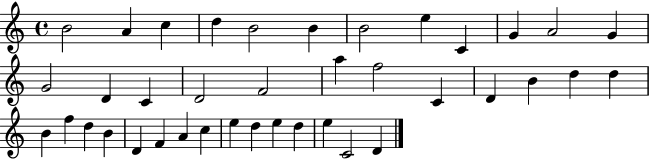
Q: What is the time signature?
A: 4/4